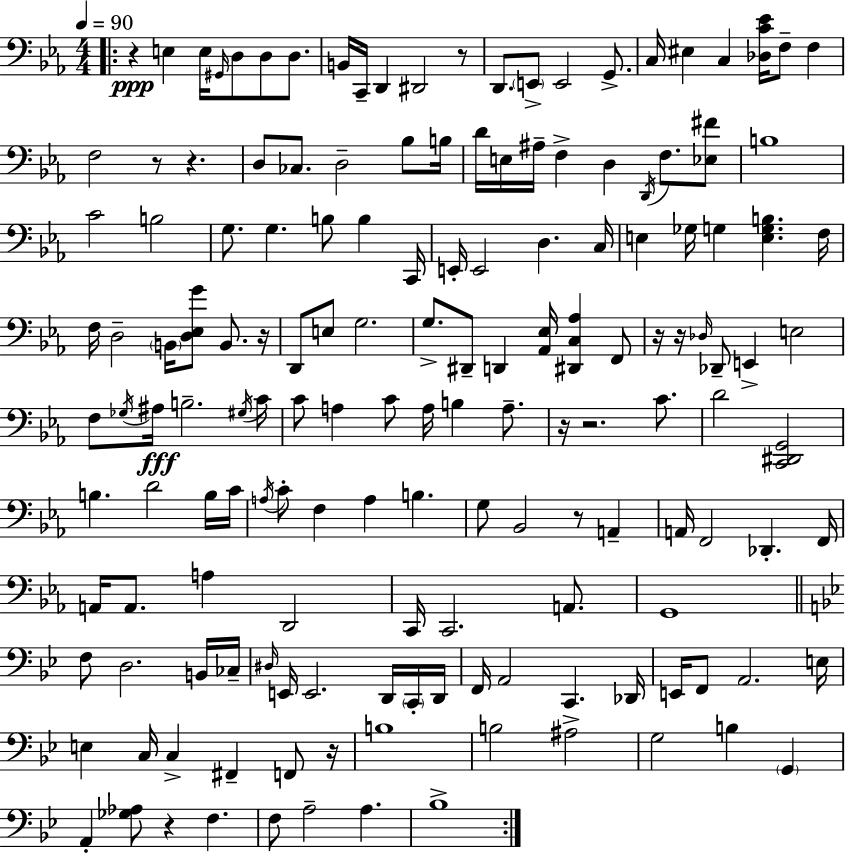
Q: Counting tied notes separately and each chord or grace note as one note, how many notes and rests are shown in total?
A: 156